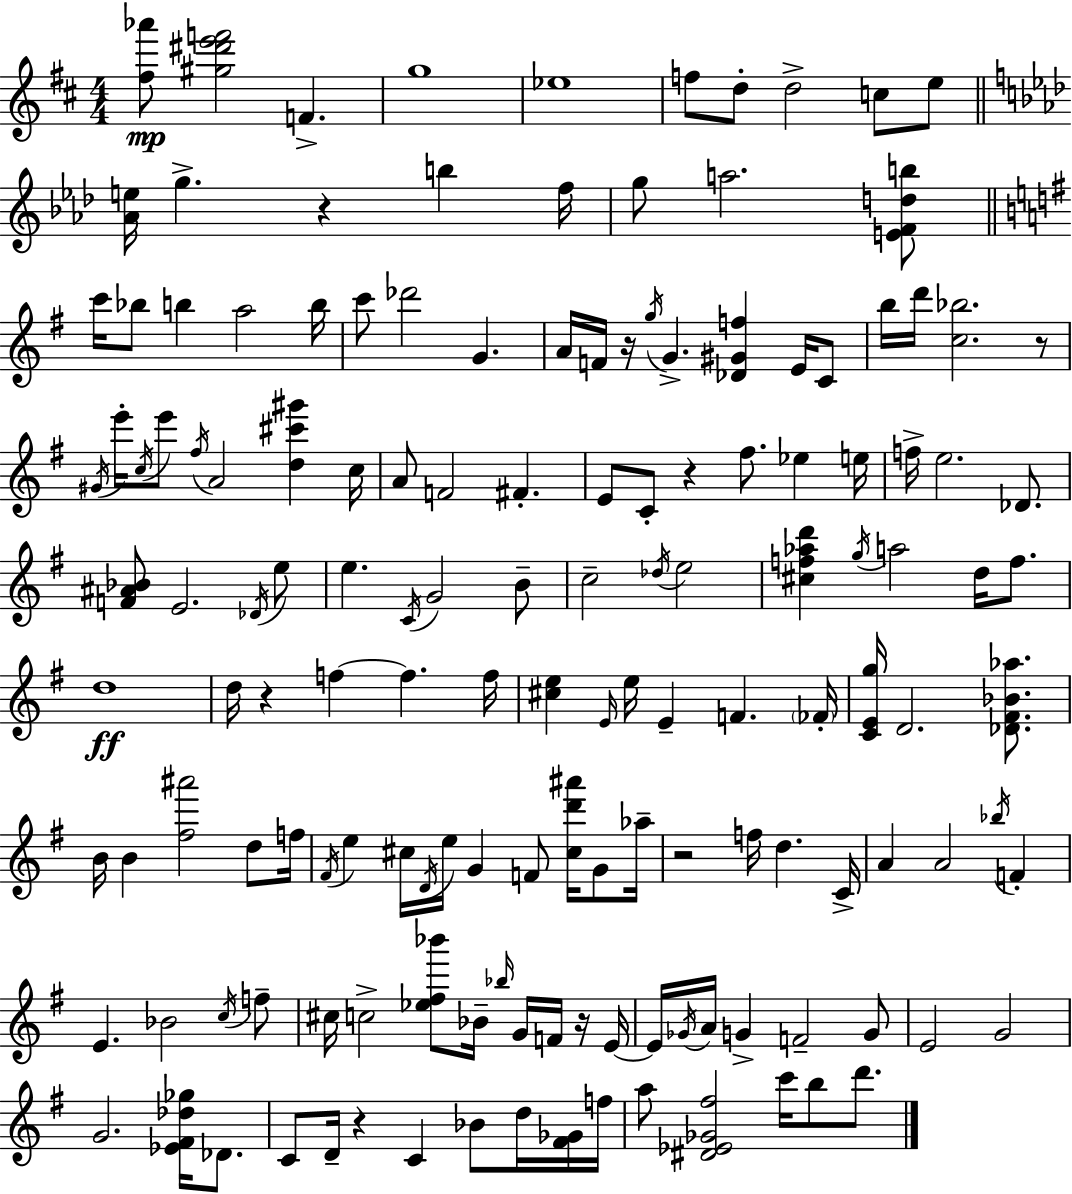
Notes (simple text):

[F#5,Ab6]/e [G#5,D#6,E6,F6]/h F4/q. G5/w Eb5/w F5/e D5/e D5/h C5/e E5/e [Ab4,E5]/s G5/q. R/q B5/q F5/s G5/e A5/h. [E4,F4,D5,B5]/e C6/s Bb5/e B5/q A5/h B5/s C6/e Db6/h G4/q. A4/s F4/s R/s {G5/s} G4/q. [Db4,G#4,F5]/q E4/s C4/e B5/s D6/s [C5,Bb5]/h. R/e {G#4/s} E6/s {C5/s} E6/e {F#5/s} A4/h [D5,C#6,G#6]/q C5/s A4/e F4/h F#4/q. E4/e C4/e R/q F#5/e. Eb5/q E5/s F5/s E5/h. Db4/e. [F4,A#4,Bb4]/e E4/h. {Db4/s} E5/e E5/q. {C4/s} G4/h B4/e C5/h {Db5/s} E5/h [C#5,F5,Ab5,D6]/q {G5/s} A5/h D5/s F5/e. D5/w D5/s R/q F5/q F5/q. F5/s [C#5,E5]/q {E4/s} E5/s E4/q F4/q. Fb4/s [C4,E4,G5]/s D4/h. [Db4,F#4,Bb4,Ab5]/e. B4/s B4/q [F#5,A#6]/h D5/e F5/s {F#4/s} E5/q C#5/s {D4/s} E5/s G4/q F4/e [C#5,D6,A#6]/s G4/e Ab5/s R/h F5/s D5/q. C4/s A4/q A4/h {Bb5/s} F4/q E4/q. Bb4/h {C5/s} F5/e C#5/s C5/h [Eb5,F#5,Bb6]/e Bb4/s {Bb5/s} G4/s F4/s R/s E4/s E4/s {Gb4/s} A4/s G4/q F4/h G4/e E4/h G4/h G4/h. [Eb4,F#4,Db5,Gb5]/s Db4/e. C4/e D4/s R/q C4/q Bb4/e D5/s [F#4,Gb4]/s F5/s A5/e [D#4,Eb4,Gb4,F#5]/h C6/s B5/e D6/e.